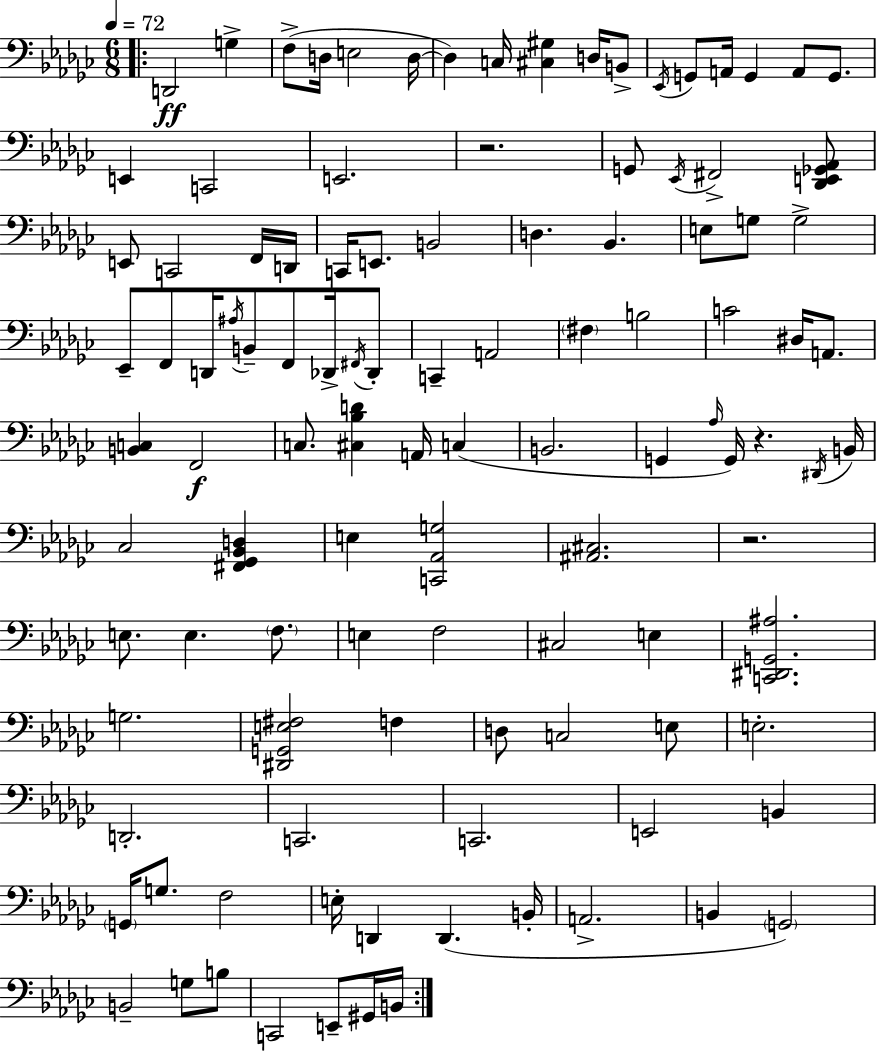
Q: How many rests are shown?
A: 3